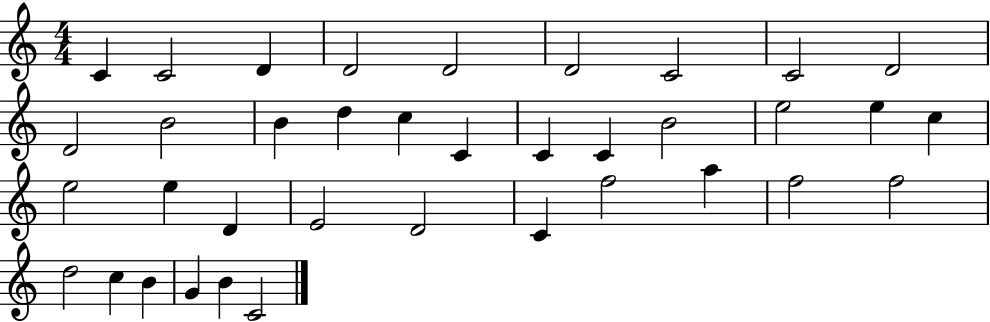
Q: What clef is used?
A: treble